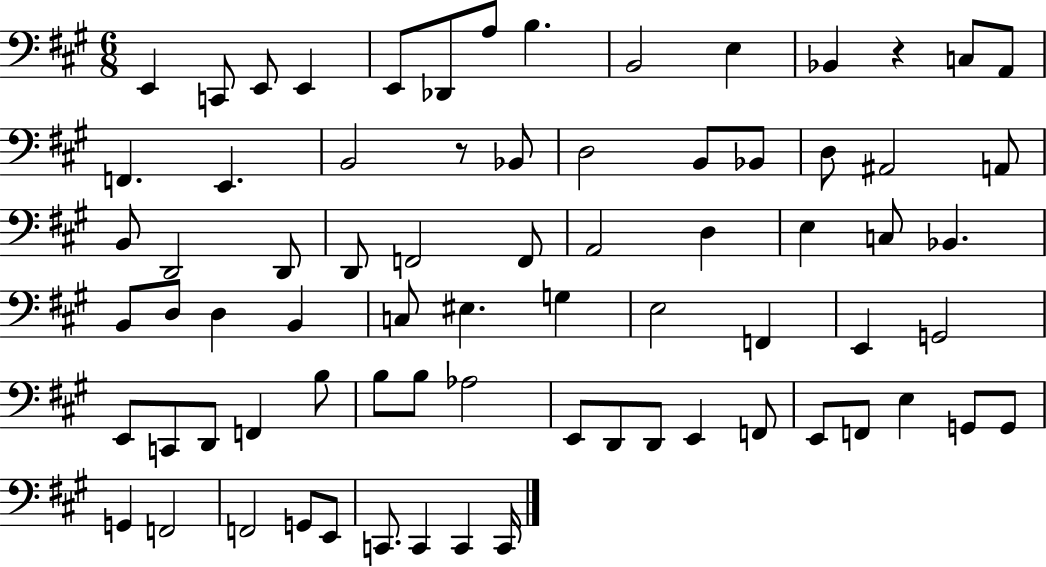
{
  \clef bass
  \numericTimeSignature
  \time 6/8
  \key a \major
  e,4 c,8 e,8 e,4 | e,8 des,8 a8 b4. | b,2 e4 | bes,4 r4 c8 a,8 | \break f,4. e,4. | b,2 r8 bes,8 | d2 b,8 bes,8 | d8 ais,2 a,8 | \break b,8 d,2 d,8 | d,8 f,2 f,8 | a,2 d4 | e4 c8 bes,4. | \break b,8 d8 d4 b,4 | c8 eis4. g4 | e2 f,4 | e,4 g,2 | \break e,8 c,8 d,8 f,4 b8 | b8 b8 aes2 | e,8 d,8 d,8 e,4 f,8 | e,8 f,8 e4 g,8 g,8 | \break g,4 f,2 | f,2 g,8 e,8 | c,8. c,4 c,4 c,16 | \bar "|."
}